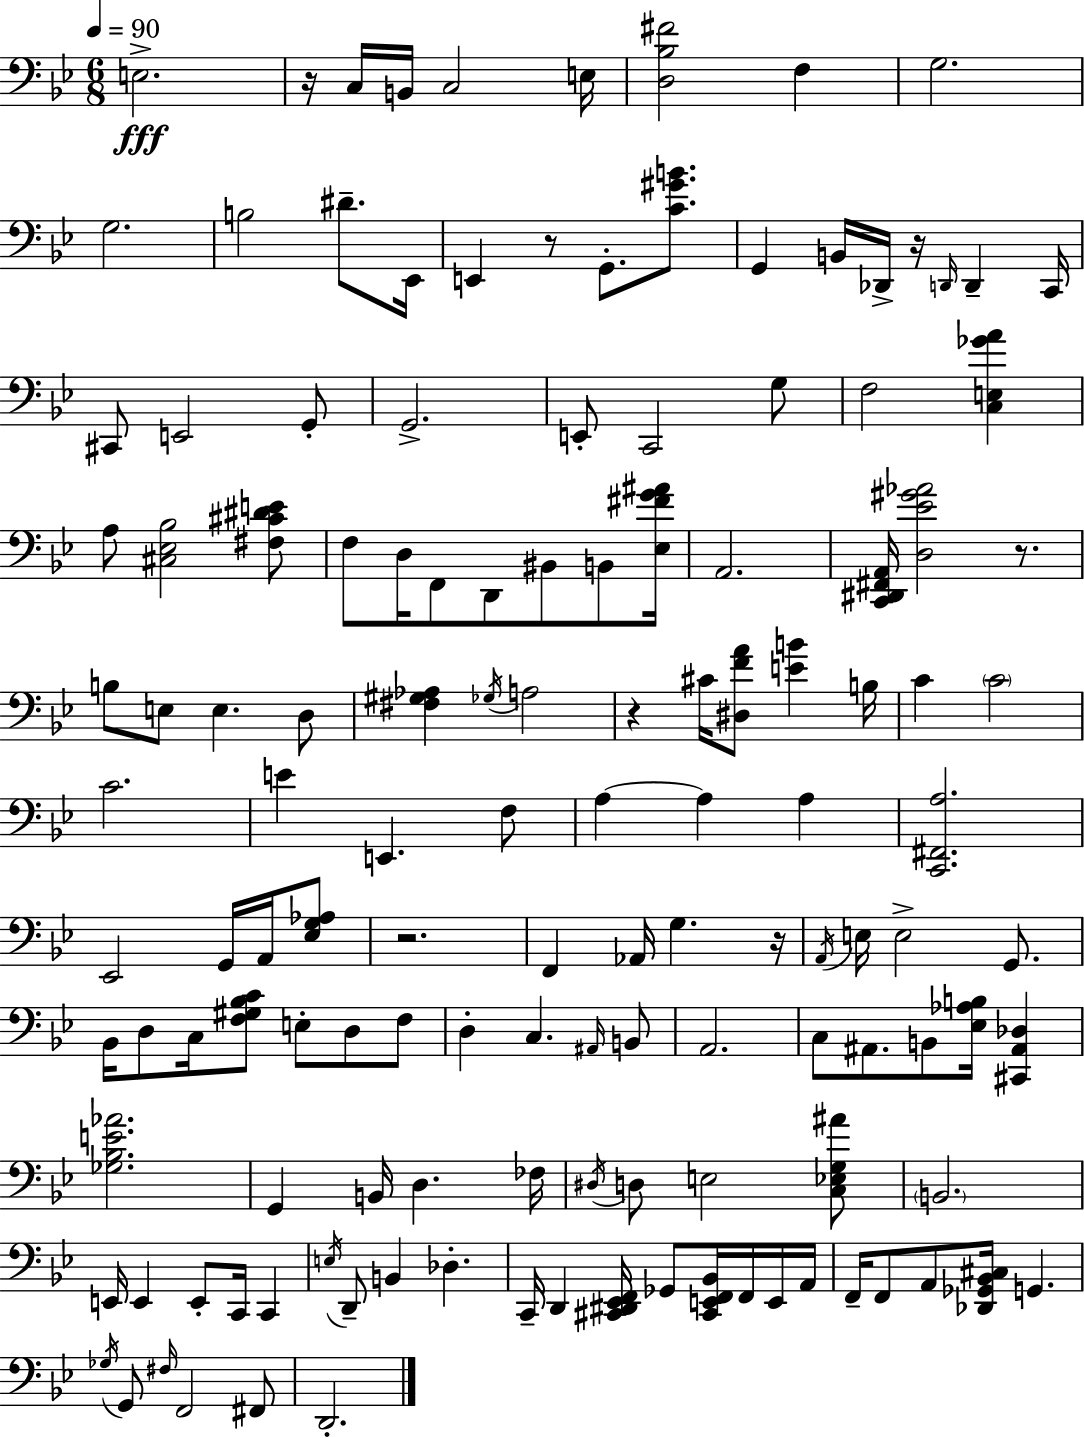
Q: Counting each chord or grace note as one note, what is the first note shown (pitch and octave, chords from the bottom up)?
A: E3